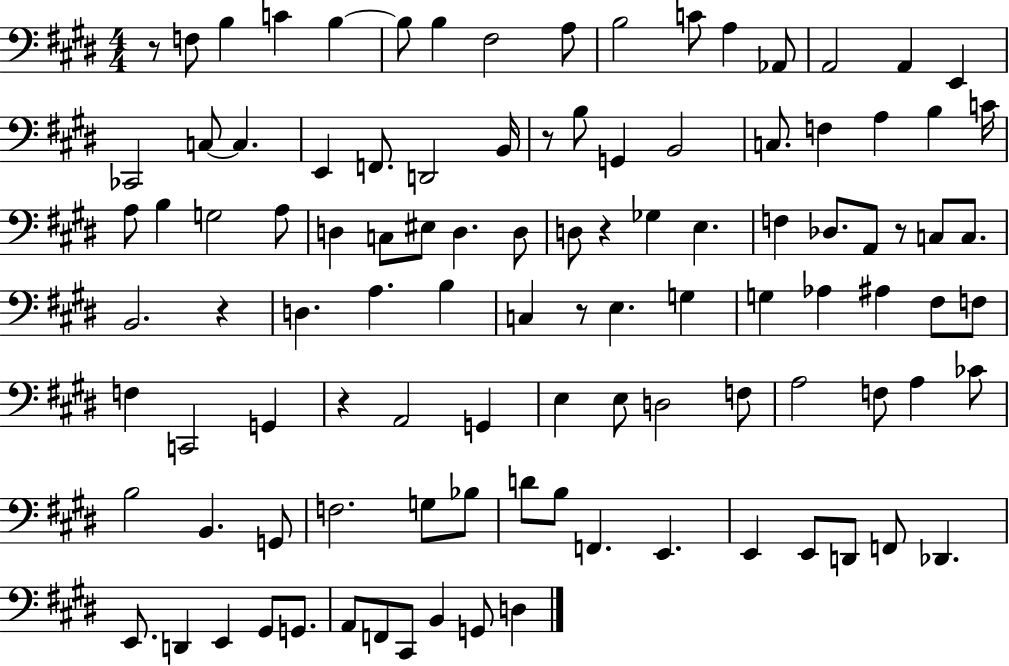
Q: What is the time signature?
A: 4/4